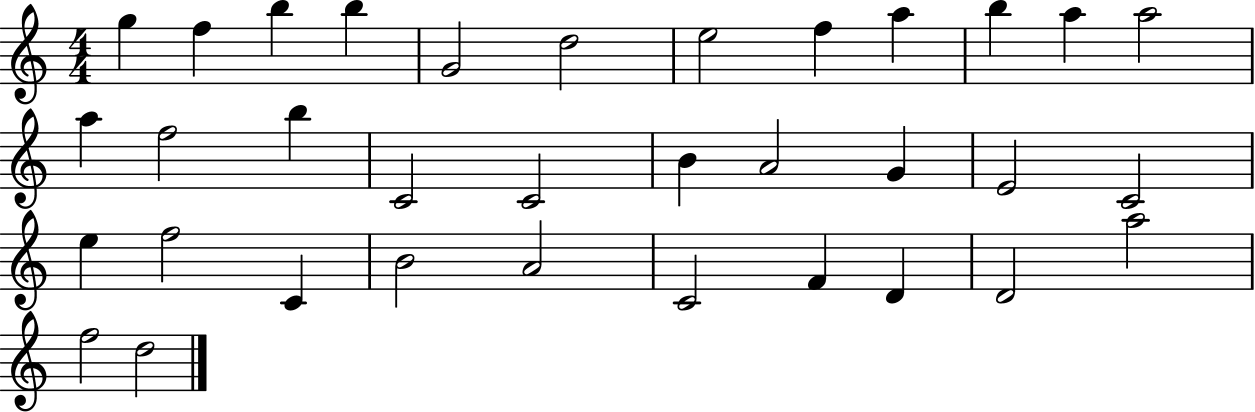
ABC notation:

X:1
T:
M:4/4
L:1/8
K:C
g2 f2 b2 b2 | G4 d4 | e4 f2 a2 | b2 a2 a4 |
a2 f4 b2 | C4 C4 | B2 A4 G2 | E4 C4 |
e2 f4 C2 | B4 A4 | C4 F2 D2 | D4 a4 |
f4 d4 |]